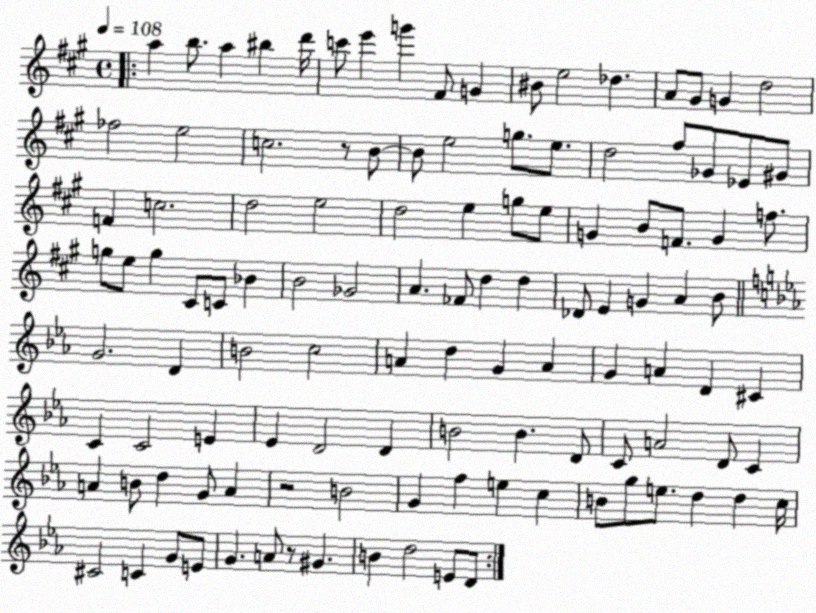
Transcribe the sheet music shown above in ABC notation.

X:1
T:
M:C
L:1/8
Q:1/4=108
K:A
|: a2 b3/2 a2 ^b2 d'/2 | =c' e'2 =g'2 F =G2 | ^B e4 _d3 | A G =G2 d4 |
_f4 e4 | =c6 z B- | B e4 =g3/2 e3/2 | d4 f _G _E ^G |
=F2 =c6 | d4 e4 | d4 e2 =g e | =G2 B =F3/2 =G2 =f3/2 |
=g e =g2 C =C _B2 | B4 _G4 | A3 _F d2 d2 | _D E2 =G2 A2 B ||
K:Cm
G6 D2 | =B4 c4 | =A2 d2 G2 =A2 | G2 =A2 D2 ^C2 |
C2 C4 =E2 | E2 D4 D2 | =B4 =B3 D | C =A4 D C2 |
=A2 =B d2 G =A2 | z4 =B4 | G2 f2 =e2 c2 | =B g =e3/2 d2 d2 c/2 |
^C4 =C2 G =E | G3 =A z ^G3 | =B2 d4 =E D :|